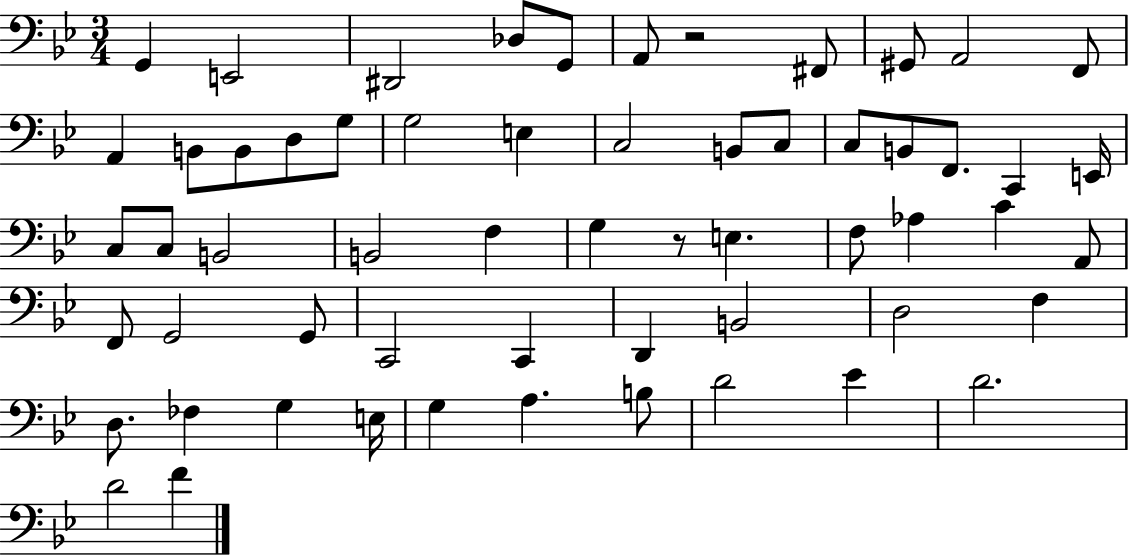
G2/q E2/h D#2/h Db3/e G2/e A2/e R/h F#2/e G#2/e A2/h F2/e A2/q B2/e B2/e D3/e G3/e G3/h E3/q C3/h B2/e C3/e C3/e B2/e F2/e. C2/q E2/s C3/e C3/e B2/h B2/h F3/q G3/q R/e E3/q. F3/e Ab3/q C4/q A2/e F2/e G2/h G2/e C2/h C2/q D2/q B2/h D3/h F3/q D3/e. Fb3/q G3/q E3/s G3/q A3/q. B3/e D4/h Eb4/q D4/h. D4/h F4/q